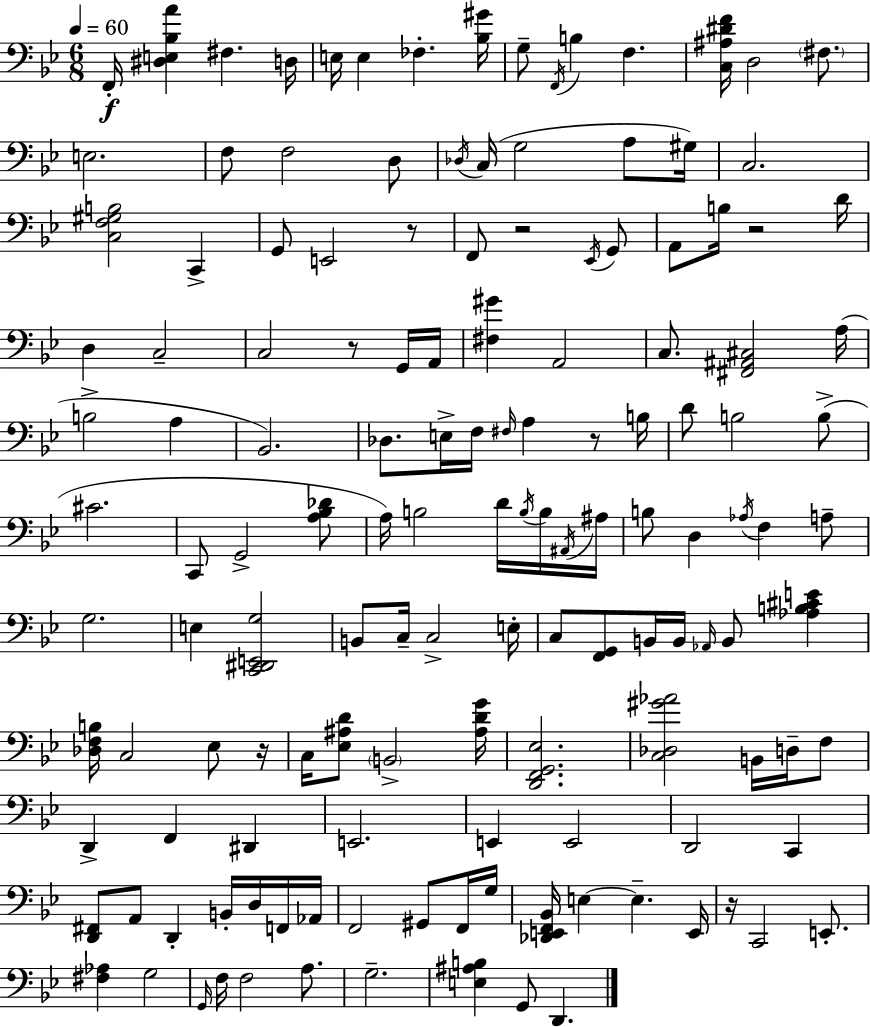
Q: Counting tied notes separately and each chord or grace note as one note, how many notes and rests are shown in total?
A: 141